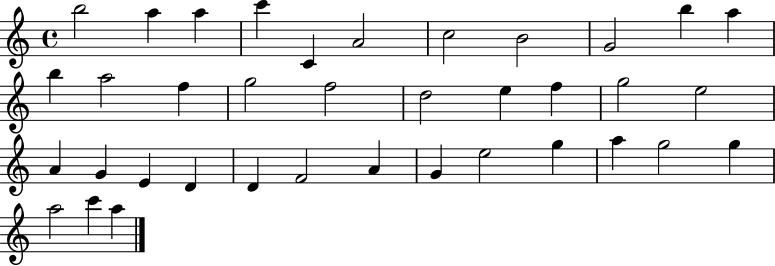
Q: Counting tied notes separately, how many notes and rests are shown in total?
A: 37